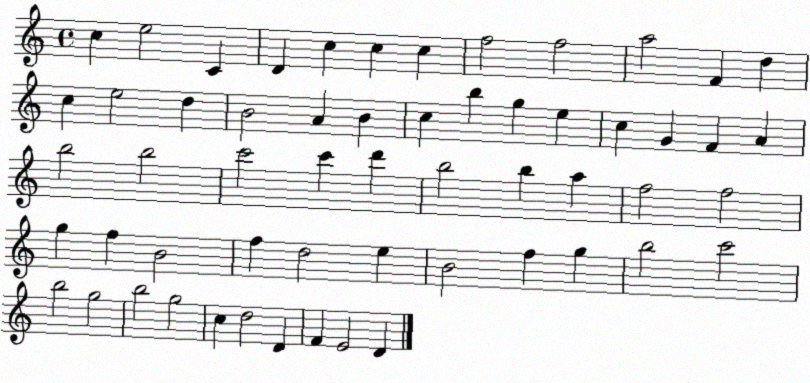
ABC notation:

X:1
T:
M:C
L:1/8
K:C
c2 e4 C2 | D2 c2 c2 c2 | f4 f4 | a4 F2 d2 |
c2 e4 d2 | B4 A2 B2 | c2 b2 g2 e2 | c2 G2 F2 A2 |
b4 b4 | c'4 c'2 d'2 | b4 b2 a2 | f4 f4 |
g2 f2 B4 | f2 d4 e2 | B4 f2 g2 | b4 c'4 |
b4 g4 | b4 g4 | c2 d4 D2 | F2 E4 D2 |]